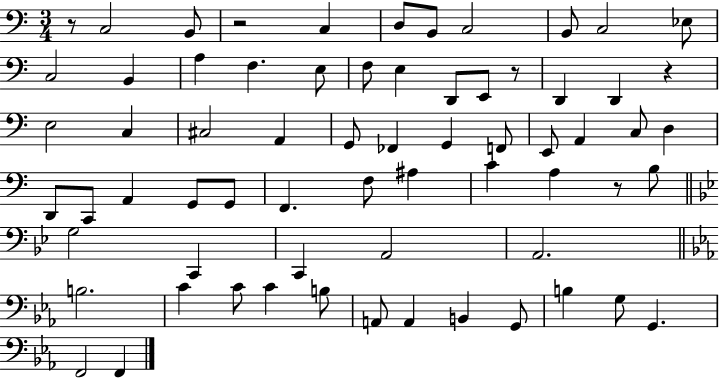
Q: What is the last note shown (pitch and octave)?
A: F2